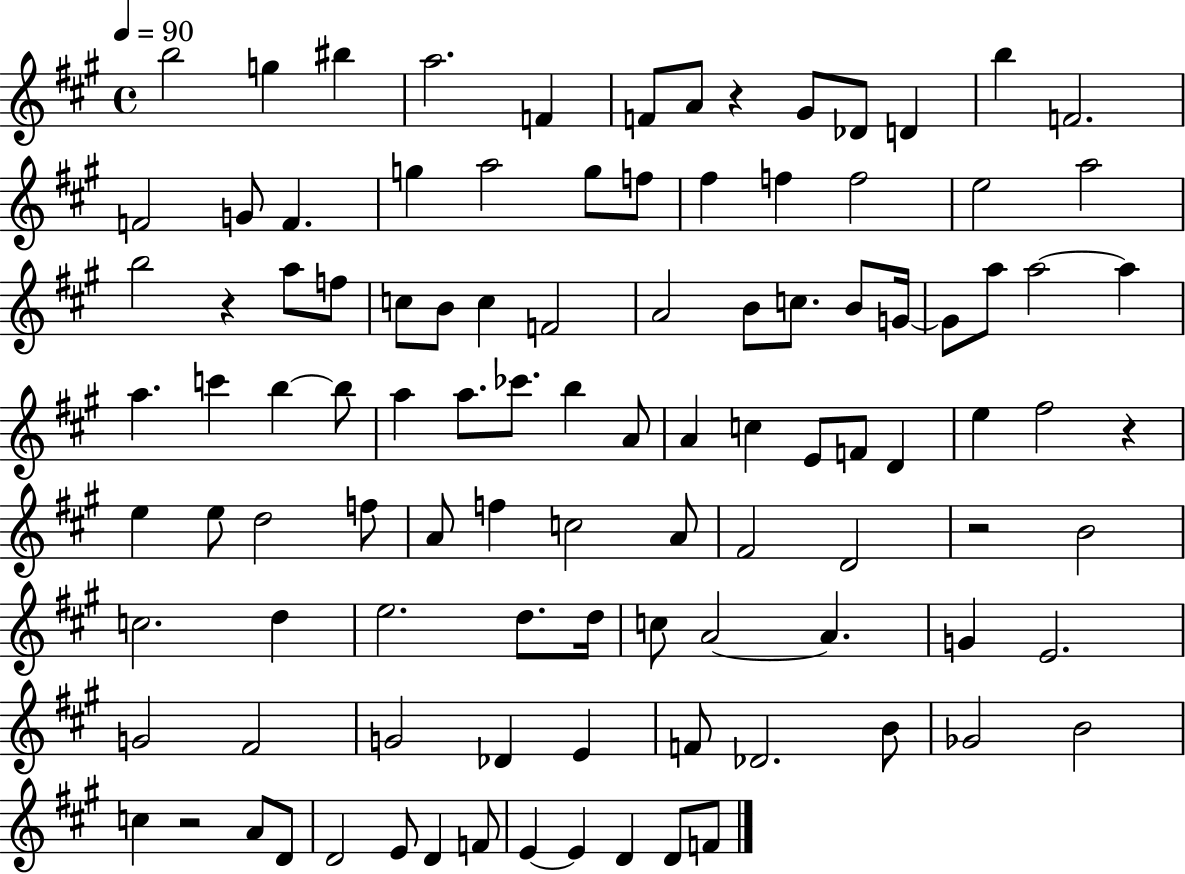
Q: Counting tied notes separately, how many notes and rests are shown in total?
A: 104